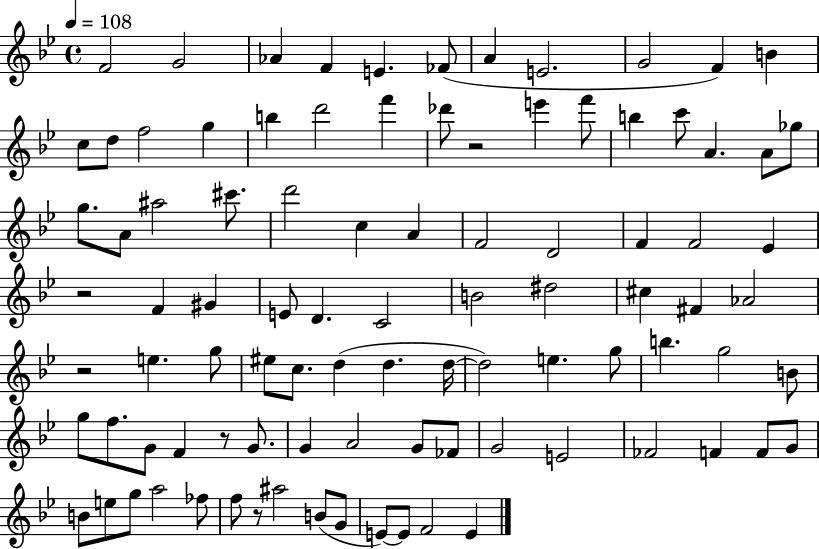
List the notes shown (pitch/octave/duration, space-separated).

F4/h G4/h Ab4/q F4/q E4/q. Fb4/e A4/q E4/h. G4/h F4/q B4/q C5/e D5/e F5/h G5/q B5/q D6/h F6/q Db6/e R/h E6/q F6/e B5/q C6/e A4/q. A4/e Gb5/e G5/e. A4/e A#5/h C#6/e. D6/h C5/q A4/q F4/h D4/h F4/q F4/h Eb4/q R/h F4/q G#4/q E4/e D4/q. C4/h B4/h D#5/h C#5/q F#4/q Ab4/h R/h E5/q. G5/e E#5/e C5/e. D5/q D5/q. D5/s D5/h E5/q. G5/e B5/q. G5/h B4/e G5/e F5/e. G4/e F4/q R/e G4/e. G4/q A4/h G4/e Fb4/e G4/h E4/h Fb4/h F4/q F4/e G4/e B4/e E5/e G5/e A5/h Fb5/e F5/e R/e A#5/h B4/e G4/e E4/e E4/e F4/h E4/q